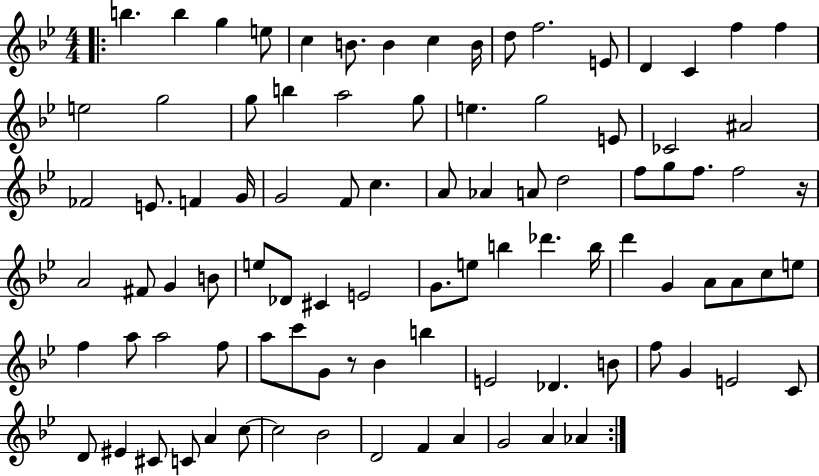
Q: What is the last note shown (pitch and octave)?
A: Ab4